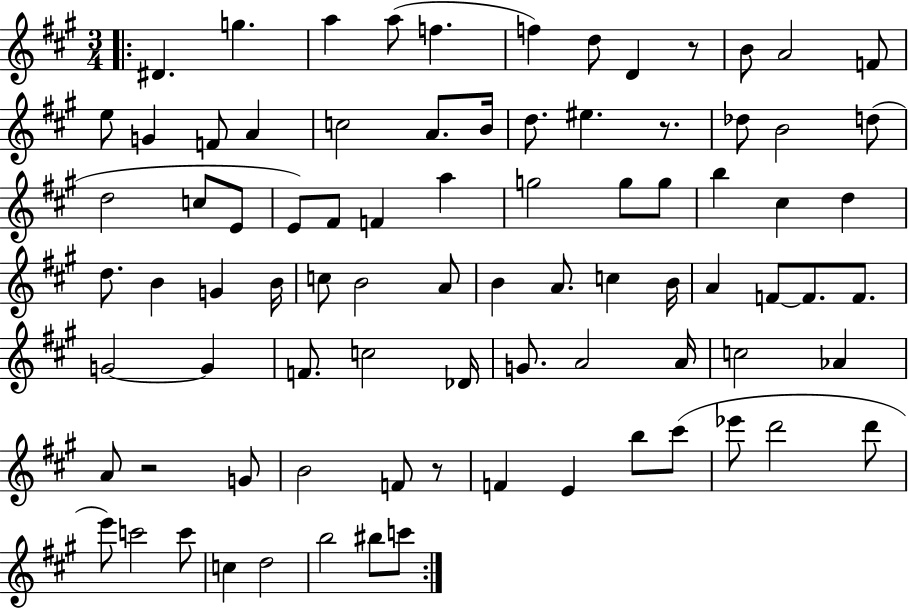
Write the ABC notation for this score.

X:1
T:
M:3/4
L:1/8
K:A
|: ^D3 =g3 | a2 (a =f3 | =f2) d D2 z | B A4 =F |
e =G2 =F A2 | =c4 A3/2 B/2 | d3/2 ^e3 z3/2 | _d B4 (=d |
d4 =c E | E) F =F2 a2 | =g4 =g =g | b2 c2 d2 |
d3/2 B2 =G2 B/2 | =c B4 A | B2 A3/2 =c2 B/2 | A2 =F- =F3/2 =F3/2 |
=G4- =G2 | =F3/2 =c4 _D/2 | =G3/2 A4 A/2 | =c4 _A2 |
A z4 =G | B4 =F z | =F2 E2 b (c' | _e' d'4 d' |
e') =c'4 =c' | =c2 d4 | b4 ^b =c' :|